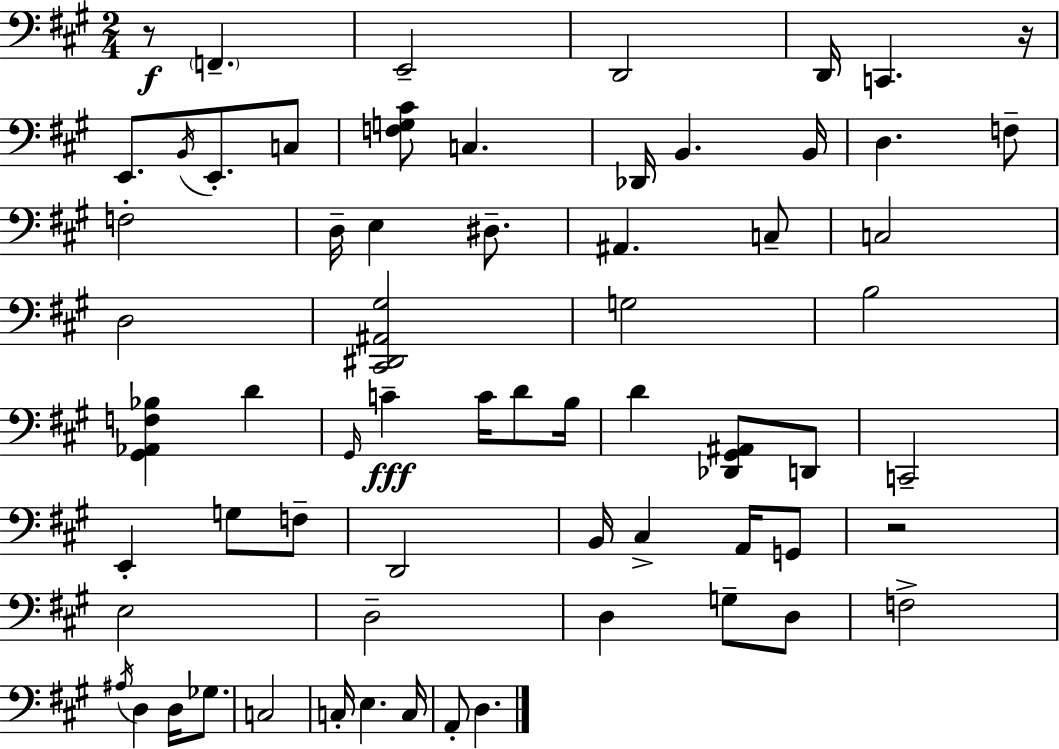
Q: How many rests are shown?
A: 3